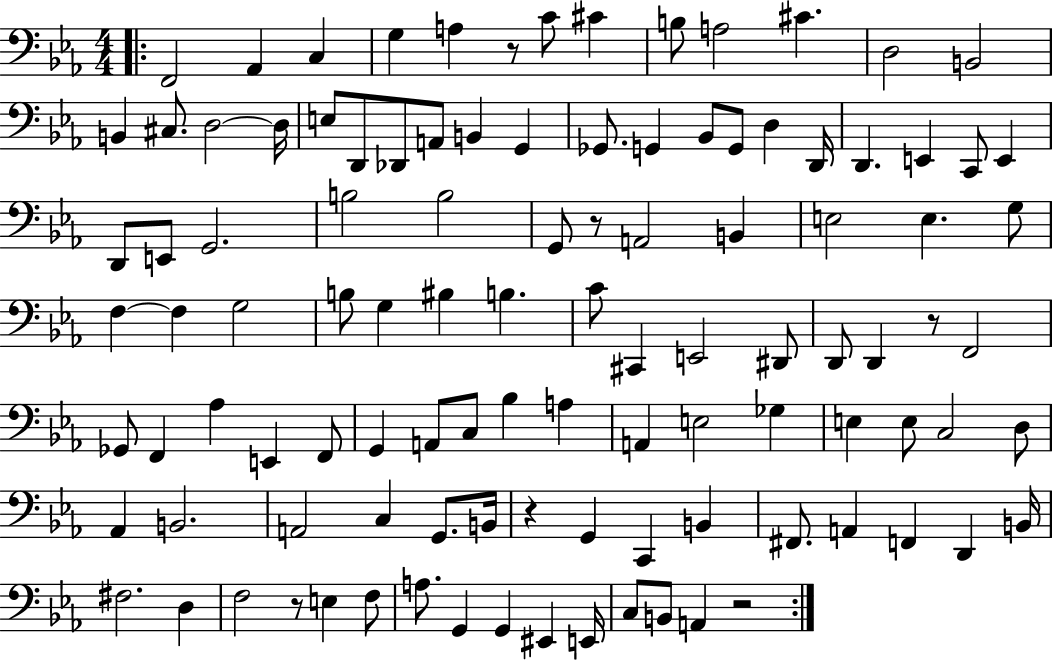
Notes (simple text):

F2/h Ab2/q C3/q G3/q A3/q R/e C4/e C#4/q B3/e A3/h C#4/q. D3/h B2/h B2/q C#3/e. D3/h D3/s E3/e D2/e Db2/e A2/e B2/q G2/q Gb2/e. G2/q Bb2/e G2/e D3/q D2/s D2/q. E2/q C2/e E2/q D2/e E2/e G2/h. B3/h B3/h G2/e R/e A2/h B2/q E3/h E3/q. G3/e F3/q F3/q G3/h B3/e G3/q B#3/q B3/q. C4/e C#2/q E2/h D#2/e D2/e D2/q R/e F2/h Gb2/e F2/q Ab3/q E2/q F2/e G2/q A2/e C3/e Bb3/q A3/q A2/q E3/h Gb3/q E3/q E3/e C3/h D3/e Ab2/q B2/h. A2/h C3/q G2/e. B2/s R/q G2/q C2/q B2/q F#2/e. A2/q F2/q D2/q B2/s F#3/h. D3/q F3/h R/e E3/q F3/e A3/e. G2/q G2/q E#2/q E2/s C3/e B2/e A2/q R/h